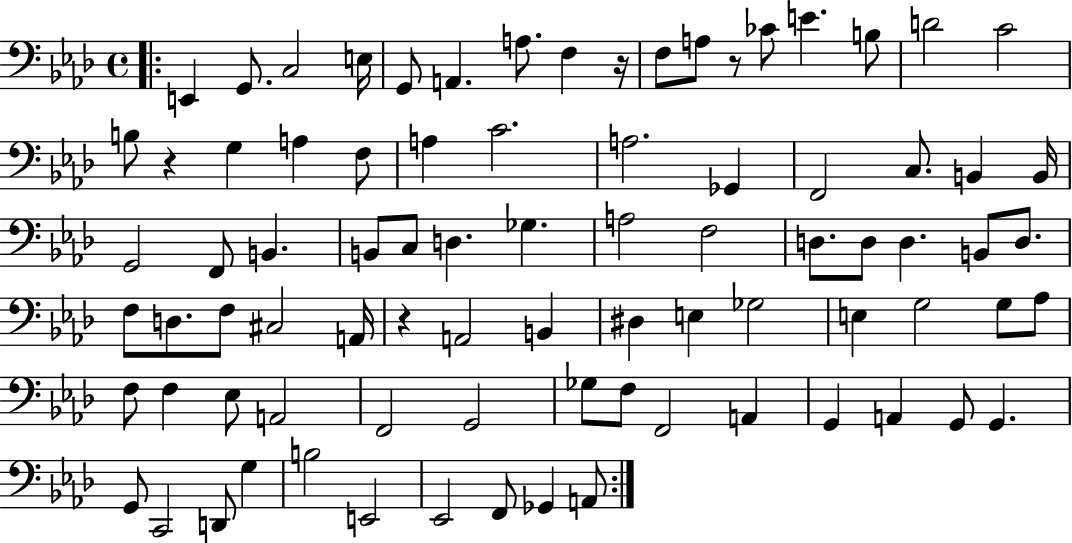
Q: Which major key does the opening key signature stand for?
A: Ab major